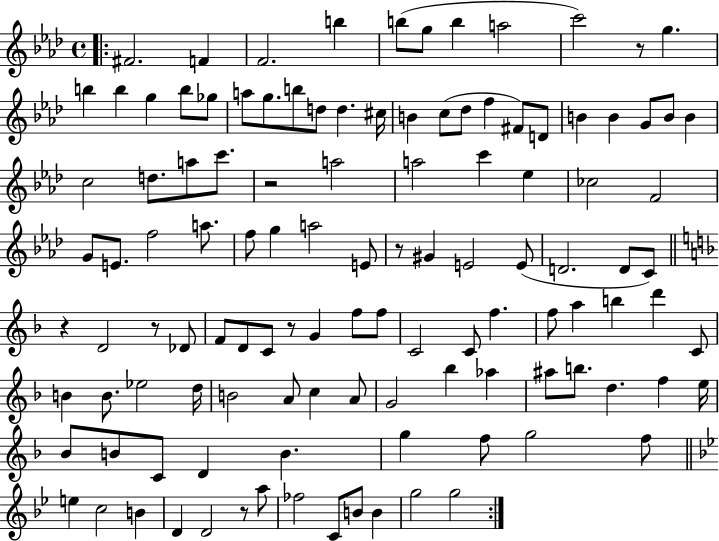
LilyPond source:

{
  \clef treble
  \time 4/4
  \defaultTimeSignature
  \key aes \major
  \repeat volta 2 { \bar ".|:" fis'2. f'4 | f'2. b''4 | b''8( g''8 b''4 a''2 | c'''2) r8 g''4. | \break b''4 b''4 g''4 b''8 ges''8 | a''8 g''8. b''8 d''8 d''4. cis''16 | b'4 c''8( des''8 f''4 fis'8) d'8 | b'4 b'4 g'8 b'8 b'4 | \break c''2 d''8. a''8 c'''8. | r2 a''2 | a''2 c'''4 ees''4 | ces''2 f'2 | \break g'8 e'8. f''2 a''8. | f''8 g''4 a''2 e'8 | r8 gis'4 e'2 e'8( | d'2. d'8 c'8) | \break \bar "||" \break \key f \major r4 d'2 r8 des'8 | f'8 d'8 c'8 r8 g'4 f''8 f''8 | c'2 c'8 f''4. | f''8 a''4 b''4 d'''4 c'8 | \break b'4 b'8. ees''2 d''16 | b'2 a'8 c''4 a'8 | g'2 bes''4 aes''4 | ais''8 b''8. d''4. f''4 e''16 | \break bes'8 b'8 c'8 d'4 b'4. | g''4 f''8 g''2 f''8 | \bar "||" \break \key bes \major e''4 c''2 b'4 | d'4 d'2 r8 a''8 | fes''2 c'8 b'8 b'4 | g''2 g''2 | \break }
}